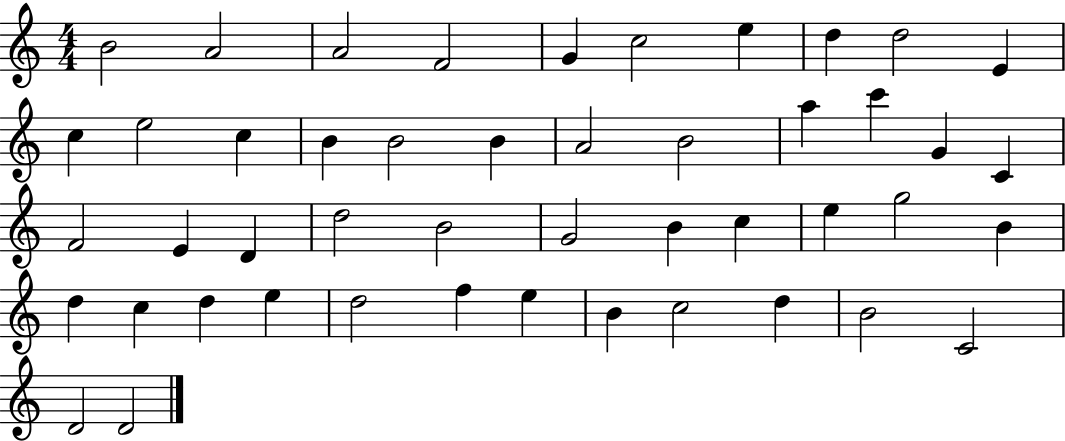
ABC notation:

X:1
T:
M:4/4
L:1/8
K:C
B4 A4 | A4 F4 | G2 c4 e2 | d2 d4 E2 |
c2 e4 c2 | B2 B4 B2 | A4 B4 | a2 c'2 G2 C2 |
F4 E2 D2 | d4 B4 | G4 B2 c2 | e2 g4 B2 |
d2 c2 d2 e2 | d4 f2 e2 | B2 c4 d2 | B4 C4 |
D4 D4 |]